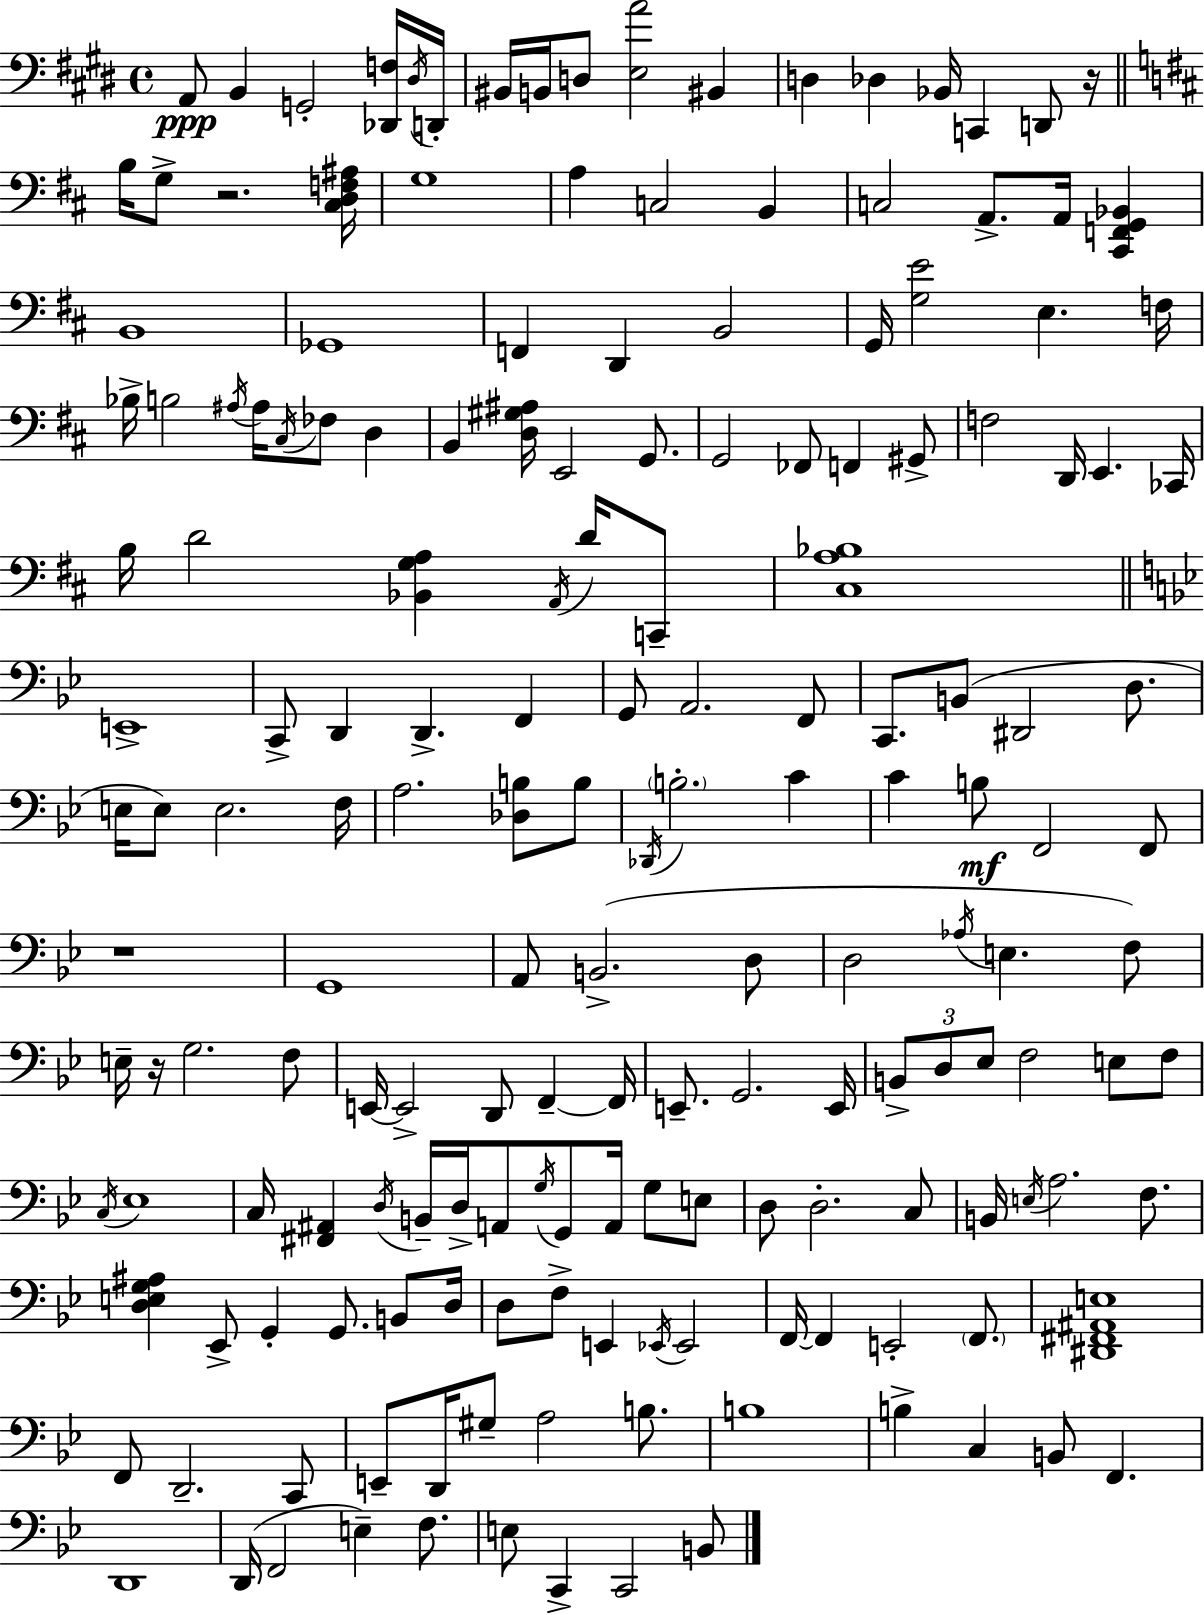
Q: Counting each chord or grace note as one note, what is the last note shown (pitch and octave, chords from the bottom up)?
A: B2